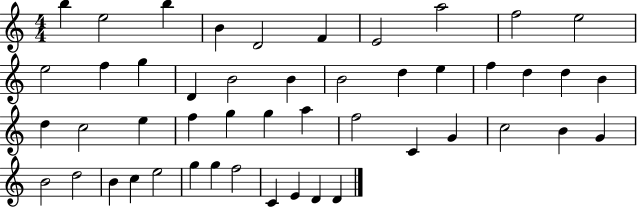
{
  \clef treble
  \numericTimeSignature
  \time 4/4
  \key c \major
  b''4 e''2 b''4 | b'4 d'2 f'4 | e'2 a''2 | f''2 e''2 | \break e''2 f''4 g''4 | d'4 b'2 b'4 | b'2 d''4 e''4 | f''4 d''4 d''4 b'4 | \break d''4 c''2 e''4 | f''4 g''4 g''4 a''4 | f''2 c'4 g'4 | c''2 b'4 g'4 | \break b'2 d''2 | b'4 c''4 e''2 | g''4 g''4 f''2 | c'4 e'4 d'4 d'4 | \break \bar "|."
}